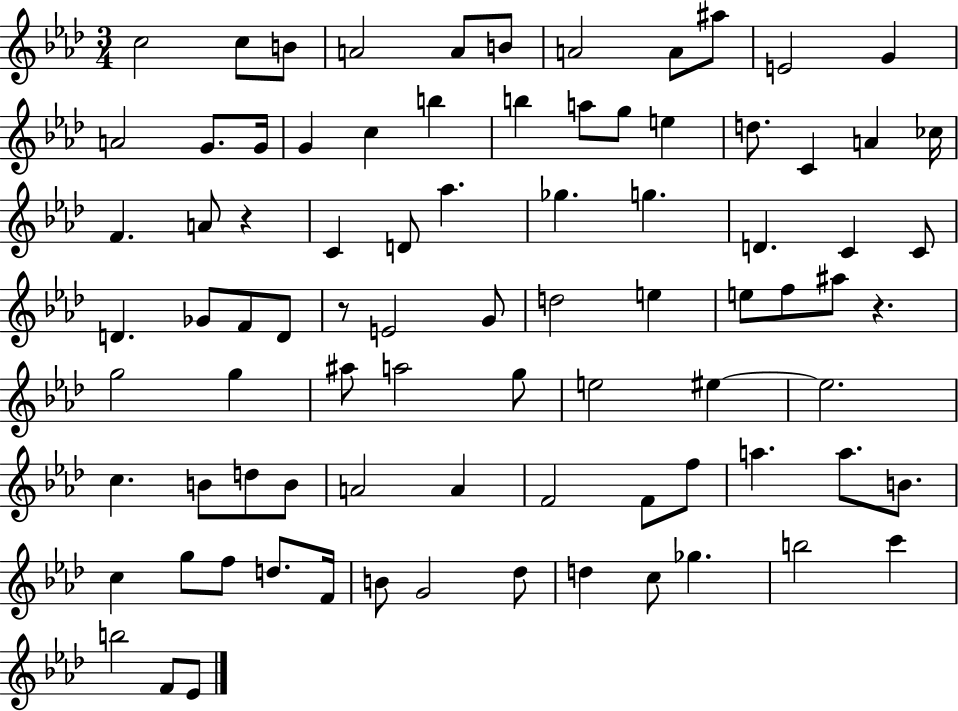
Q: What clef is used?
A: treble